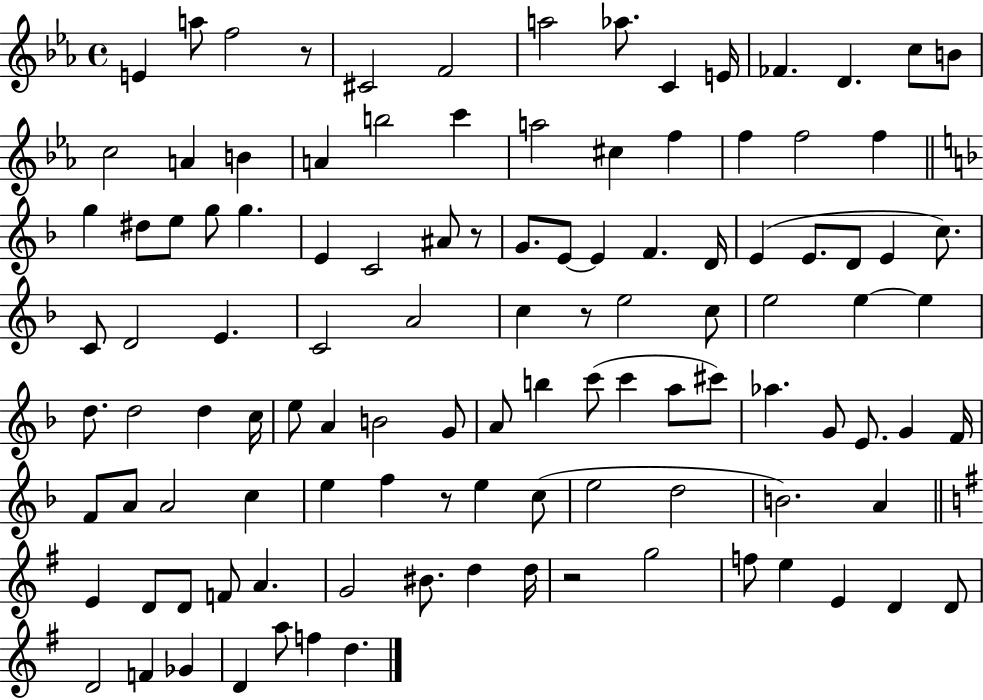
E4/q A5/e F5/h R/e C#4/h F4/h A5/h Ab5/e. C4/q E4/s Fb4/q. D4/q. C5/e B4/e C5/h A4/q B4/q A4/q B5/h C6/q A5/h C#5/q F5/q F5/q F5/h F5/q G5/q D#5/e E5/e G5/e G5/q. E4/q C4/h A#4/e R/e G4/e. E4/e E4/q F4/q. D4/s E4/q E4/e. D4/e E4/q C5/e. C4/e D4/h E4/q. C4/h A4/h C5/q R/e E5/h C5/e E5/h E5/q E5/q D5/e. D5/h D5/q C5/s E5/e A4/q B4/h G4/e A4/e B5/q C6/e C6/q A5/e C#6/e Ab5/q. G4/e E4/e. G4/q F4/s F4/e A4/e A4/h C5/q E5/q F5/q R/e E5/q C5/e E5/h D5/h B4/h. A4/q E4/q D4/e D4/e F4/e A4/q. G4/h B#4/e. D5/q D5/s R/h G5/h F5/e E5/q E4/q D4/q D4/e D4/h F4/q Gb4/q D4/q A5/e F5/q D5/q.